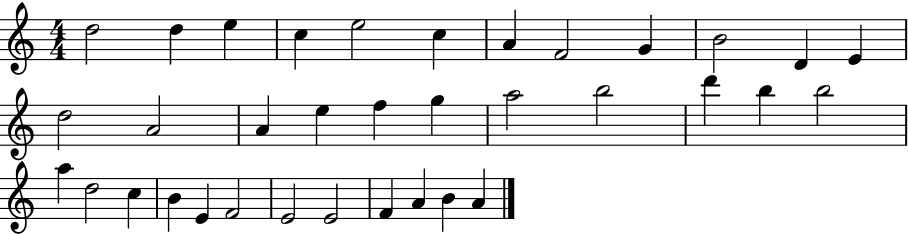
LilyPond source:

{
  \clef treble
  \numericTimeSignature
  \time 4/4
  \key c \major
  d''2 d''4 e''4 | c''4 e''2 c''4 | a'4 f'2 g'4 | b'2 d'4 e'4 | \break d''2 a'2 | a'4 e''4 f''4 g''4 | a''2 b''2 | d'''4 b''4 b''2 | \break a''4 d''2 c''4 | b'4 e'4 f'2 | e'2 e'2 | f'4 a'4 b'4 a'4 | \break \bar "|."
}